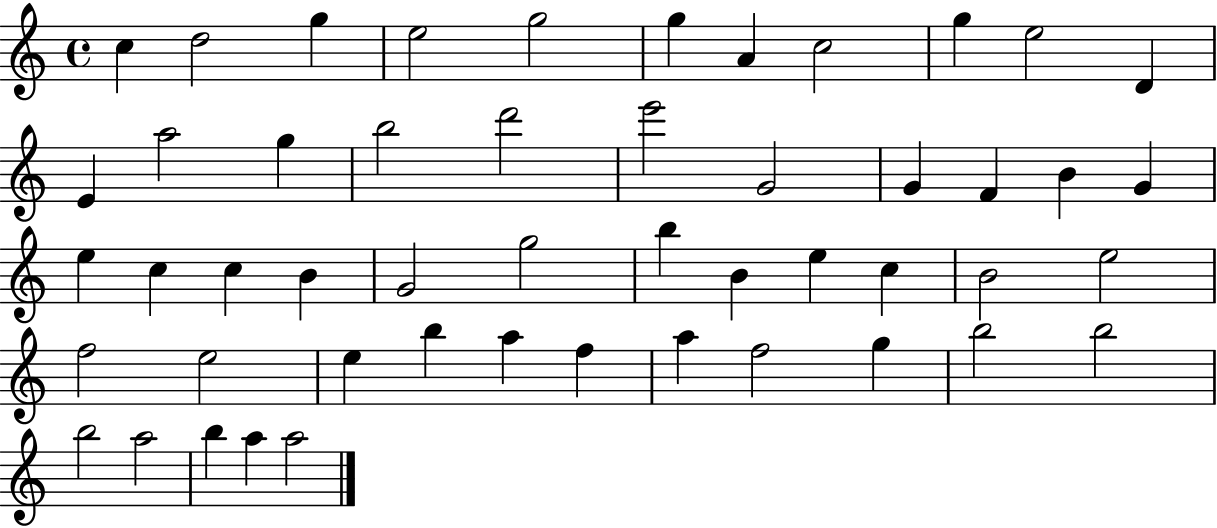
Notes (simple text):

C5/q D5/h G5/q E5/h G5/h G5/q A4/q C5/h G5/q E5/h D4/q E4/q A5/h G5/q B5/h D6/h E6/h G4/h G4/q F4/q B4/q G4/q E5/q C5/q C5/q B4/q G4/h G5/h B5/q B4/q E5/q C5/q B4/h E5/h F5/h E5/h E5/q B5/q A5/q F5/q A5/q F5/h G5/q B5/h B5/h B5/h A5/h B5/q A5/q A5/h